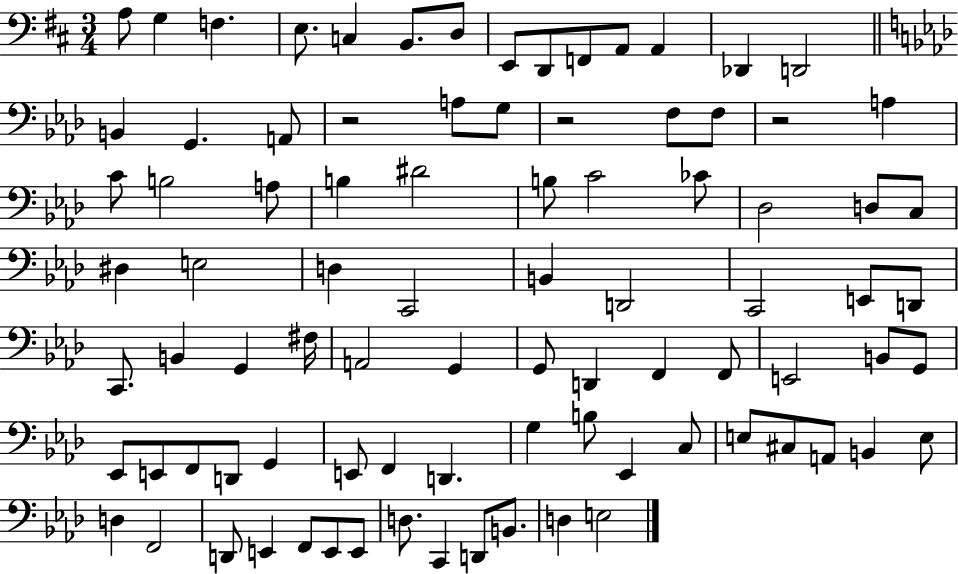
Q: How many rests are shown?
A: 3